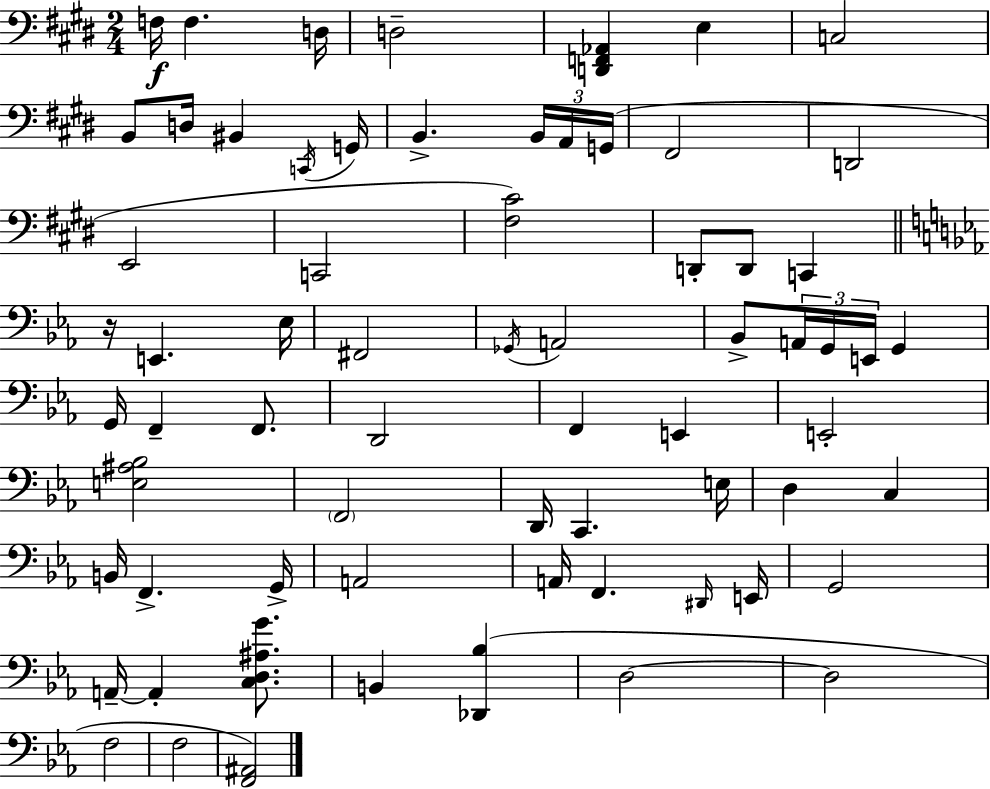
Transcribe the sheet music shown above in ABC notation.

X:1
T:
M:2/4
L:1/8
K:E clef=bass
!f!=F,/2 =F,3 =D,/2 | !tenuto!=D,4 | [=D,,=F,,_A,,]2 E,2 | =C,4 |
B,, =D,/2 ^B,,2 {/=C,,/2} =G,,/2 | !accent!B,,3 (3B,,/2 A,,/2 (=G,,/2 | F,,4 | =D,,4 |
E,,4 | =C,,4 | [F,C]4) | .=D,, =D,, =C,,2 ||
K:Eb clef=bass
z/2 =E,,3 _E,/2 | ^F,,4 | {/_G,,/2} =A,,4 | !accent!B,, (3=A,,/2 G,,/2 =E,,/2 G,,2 |
G,,/2 !tenuto!F,,2 F,,3/2 | D,,4 | F,,2 =E,,2 | .=E,,4 |
[=E,^A,B,]4 | F,,4 | D,,/2 C,,3 =E,/2 | D,2 C,2 |
=B,,/2 !accent!F,,3 !accent!G,,/2 | =A,,4 | =A,,/2 F,,3 {^D,,/2} =E,,/2 | G,,4 |
!tenuto!=A,,/2- .=A,,2 [C,D,^A,G]3/2 | =B,,2 ([_D,,_B,]2 | D,4- | D,4 |
F,4 | F,4 | [F,,^A,,]4) |]